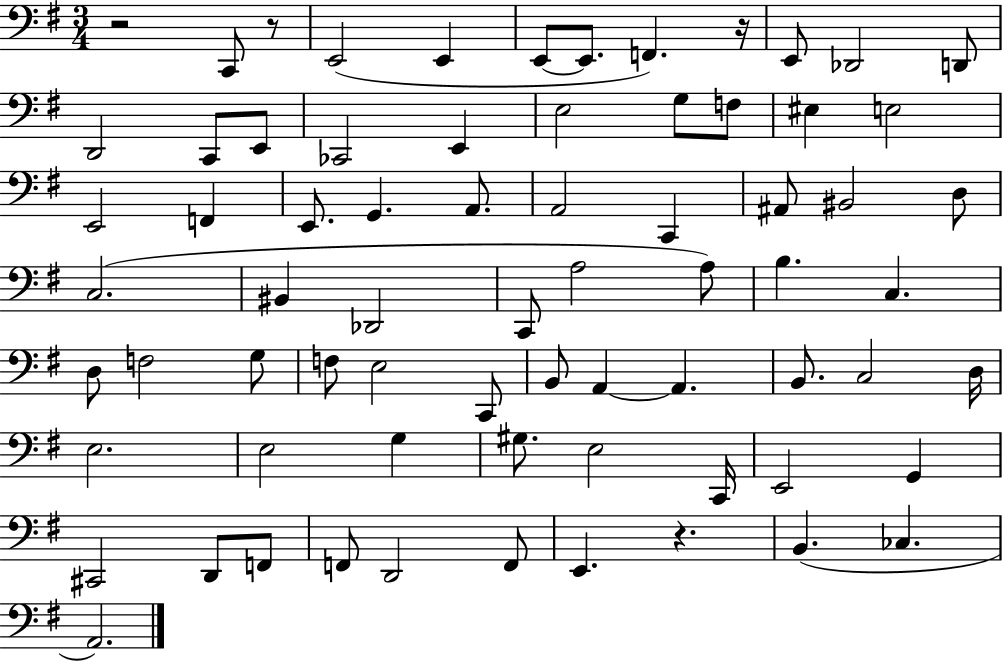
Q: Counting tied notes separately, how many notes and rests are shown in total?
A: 71